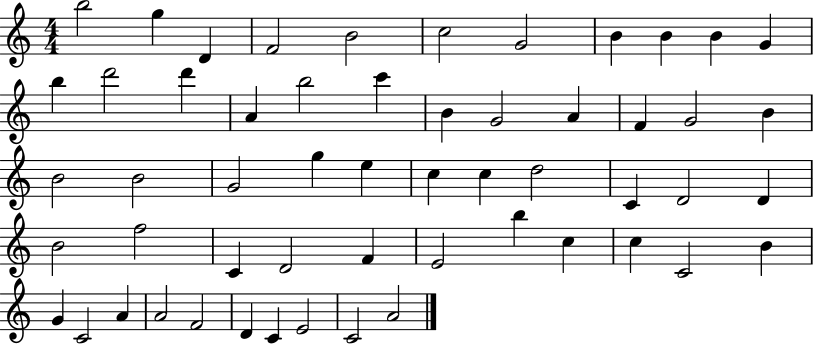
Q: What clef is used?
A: treble